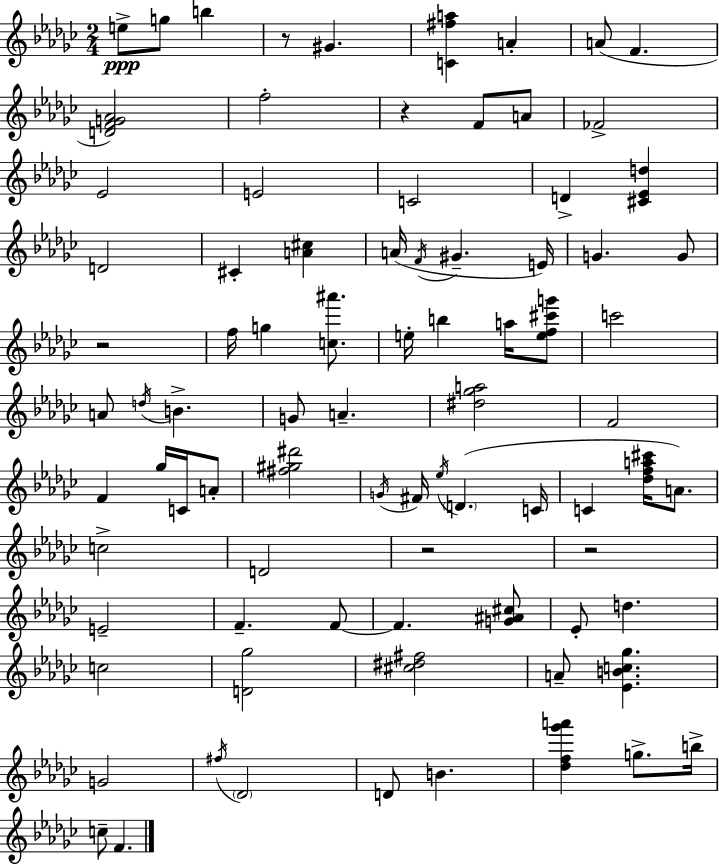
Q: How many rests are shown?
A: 5